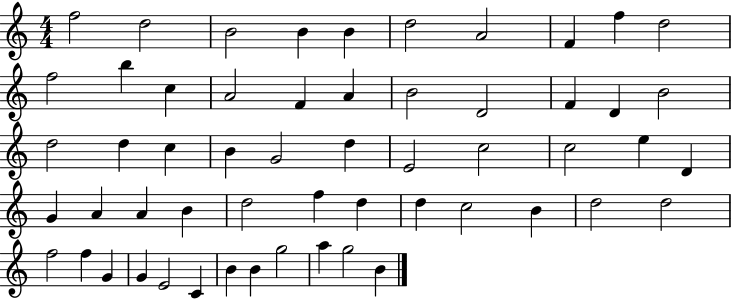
{
  \clef treble
  \numericTimeSignature
  \time 4/4
  \key c \major
  f''2 d''2 | b'2 b'4 b'4 | d''2 a'2 | f'4 f''4 d''2 | \break f''2 b''4 c''4 | a'2 f'4 a'4 | b'2 d'2 | f'4 d'4 b'2 | \break d''2 d''4 c''4 | b'4 g'2 d''4 | e'2 c''2 | c''2 e''4 d'4 | \break g'4 a'4 a'4 b'4 | d''2 f''4 d''4 | d''4 c''2 b'4 | d''2 d''2 | \break f''2 f''4 g'4 | g'4 e'2 c'4 | b'4 b'4 g''2 | a''4 g''2 b'4 | \break \bar "|."
}